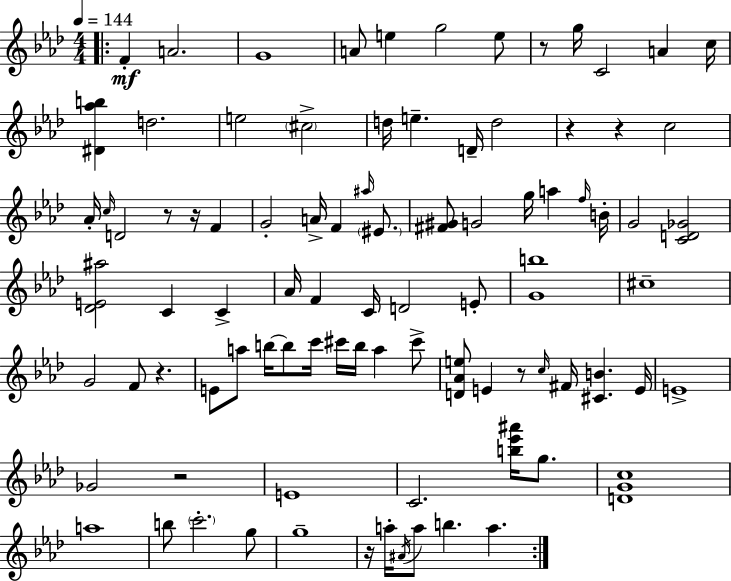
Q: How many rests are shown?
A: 9